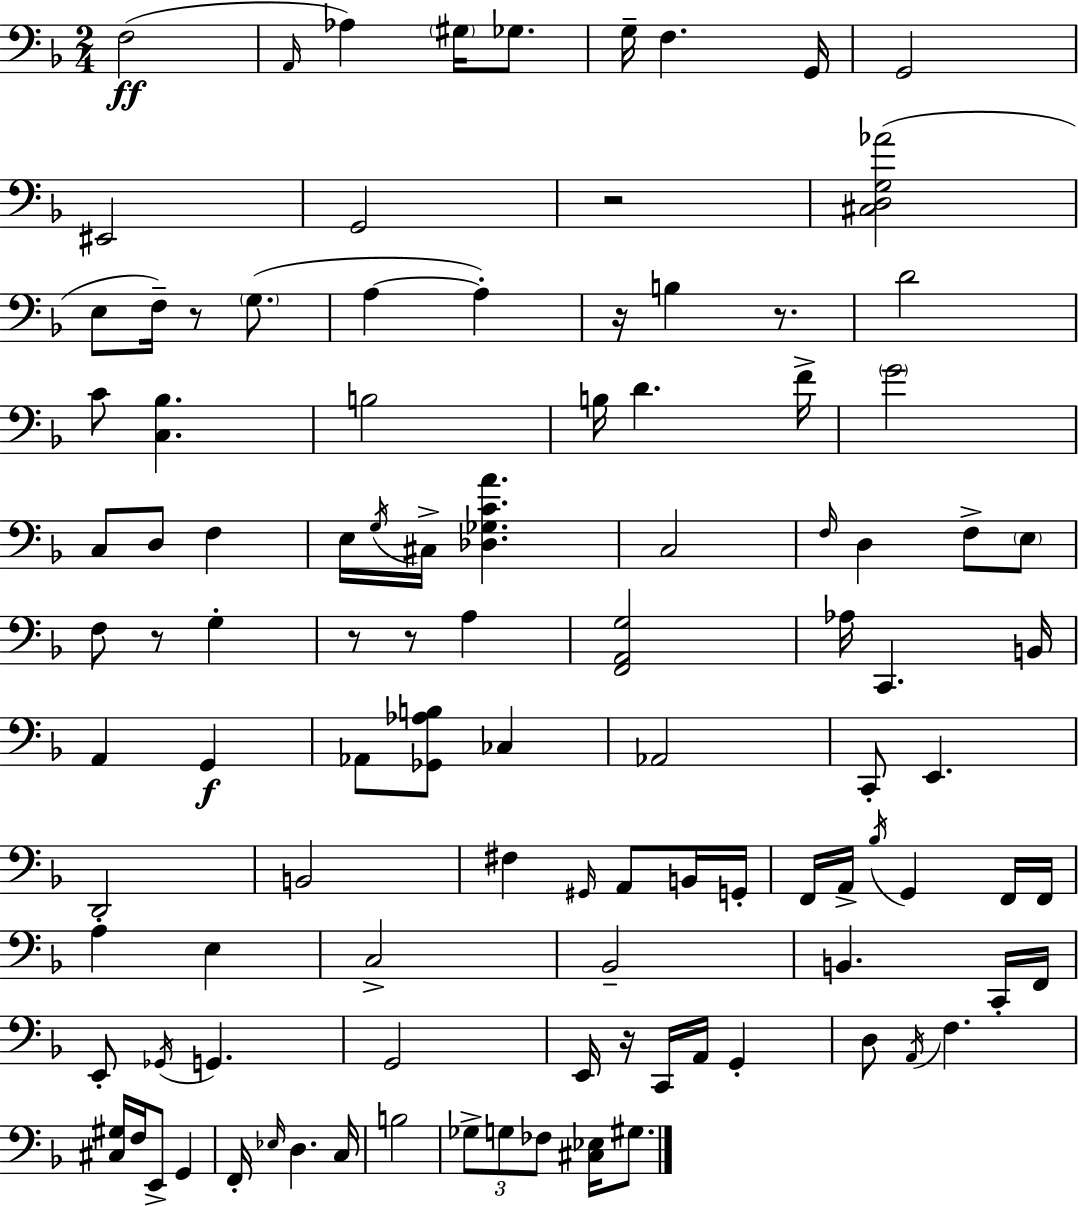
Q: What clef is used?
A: bass